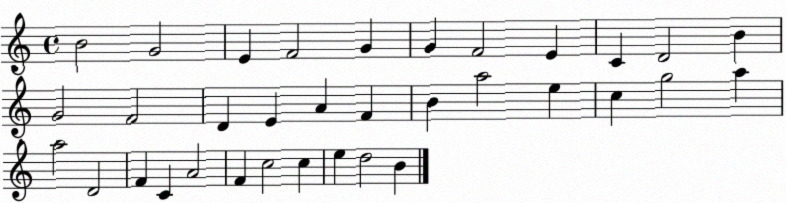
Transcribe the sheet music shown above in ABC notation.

X:1
T:
M:C
L:1/8
K:C
B4 G4 | E2 F4 G2 | G2 F4 E2 | C2 D4 B2 |
G4 F4 | D2 E2 A2 F2 | B2 a4 e2 | c2 g4 a2 |
a4 D4 | F2 C2 A4 | F2 c4 c2 | e2 d4 B2 |]